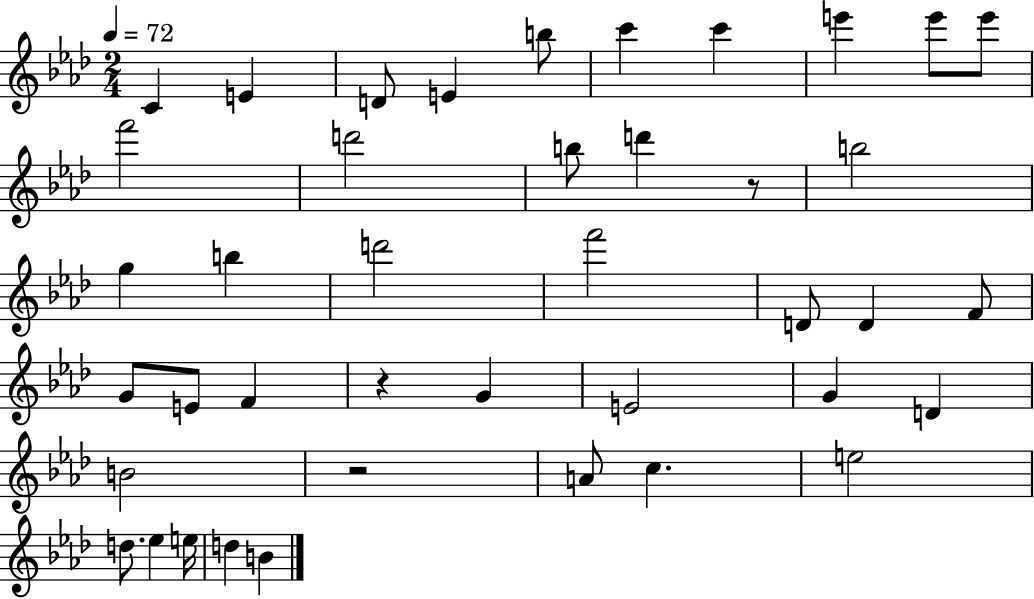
C4/q E4/q D4/e E4/q B5/e C6/q C6/q E6/q E6/e E6/e F6/h D6/h B5/e D6/q R/e B5/h G5/q B5/q D6/h F6/h D4/e D4/q F4/e G4/e E4/e F4/q R/q G4/q E4/h G4/q D4/q B4/h R/h A4/e C5/q. E5/h D5/e. Eb5/q E5/s D5/q B4/q